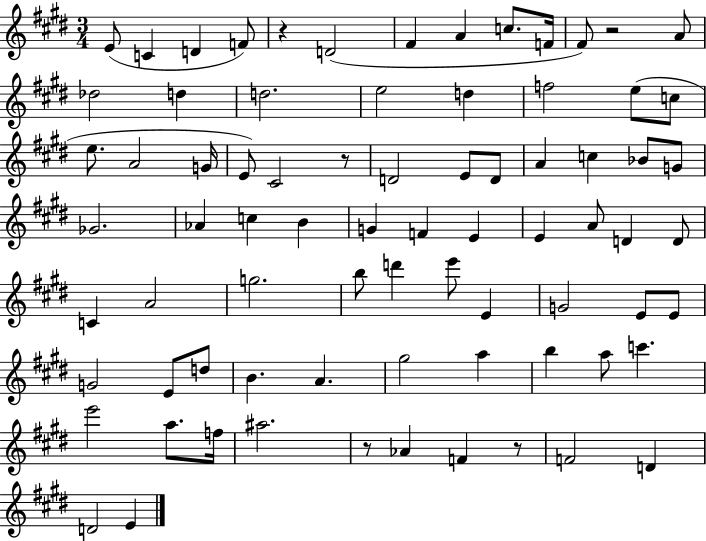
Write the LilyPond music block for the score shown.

{
  \clef treble
  \numericTimeSignature
  \time 3/4
  \key e \major
  e'8( c'4 d'4 f'8) | r4 d'2( | fis'4 a'4 c''8. f'16 | fis'8) r2 a'8 | \break des''2 d''4 | d''2. | e''2 d''4 | f''2 e''8( c''8 | \break e''8. a'2 g'16 | e'8) cis'2 r8 | d'2 e'8 d'8 | a'4 c''4 bes'8 g'8 | \break ges'2. | aes'4 c''4 b'4 | g'4 f'4 e'4 | e'4 a'8 d'4 d'8 | \break c'4 a'2 | g''2. | b''8 d'''4 e'''8 e'4 | g'2 e'8 e'8 | \break g'2 e'8 d''8 | b'4. a'4. | gis''2 a''4 | b''4 a''8 c'''4. | \break e'''2 a''8. f''16 | ais''2. | r8 aes'4 f'4 r8 | f'2 d'4 | \break d'2 e'4 | \bar "|."
}